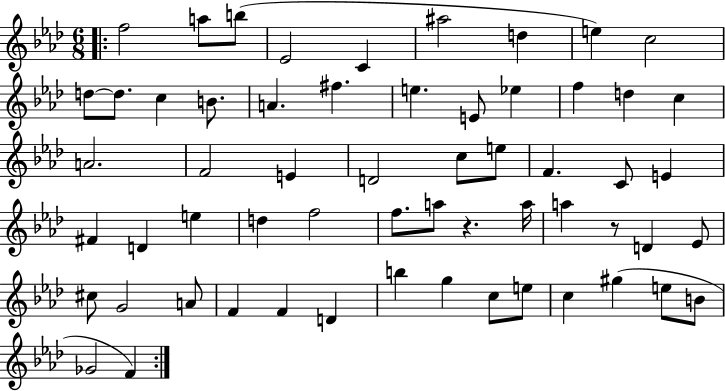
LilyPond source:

{
  \clef treble
  \numericTimeSignature
  \time 6/8
  \key aes \major
  \repeat volta 2 { \bar ".|:" f''2 a''8 b''8( | ees'2 c'4 | ais''2 d''4 | e''4) c''2 | \break d''8~ d''8. c''4 b'8. | a'4. fis''4. | e''4. e'8 ees''4 | f''4 d''4 c''4 | \break a'2. | f'2 e'4 | d'2 c''8 e''8 | f'4. c'8 e'4 | \break fis'4 d'4 e''4 | d''4 f''2 | f''8. a''8 r4. a''16 | a''4 r8 d'4 ees'8 | \break cis''8 g'2 a'8 | f'4 f'4 d'4 | b''4 g''4 c''8 e''8 | c''4 gis''4( e''8 b'8 | \break ges'2 f'4) | }
}